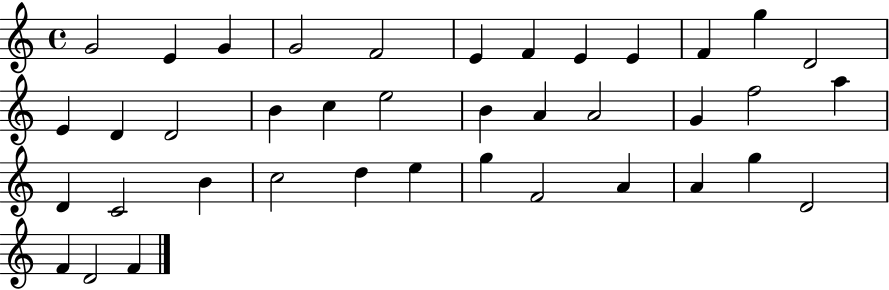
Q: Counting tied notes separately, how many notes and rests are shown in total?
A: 39